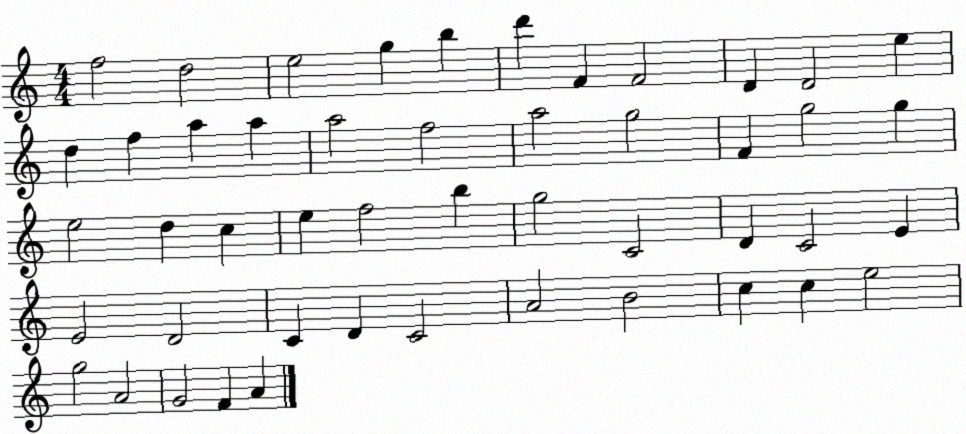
X:1
T:
M:4/4
L:1/8
K:C
f4 d4 | e4 g2 b2 | d'2 F2 F4 | D2 D4 e2 |
d2 f2 a2 a2 | a4 f4 | a4 g4 | F2 g4 g2 |
e4 d2 c2 | e2 f4 b2 | g4 C4 | D2 C4 E2 |
E4 D4 | C2 D2 C4 | A4 B4 | c2 c2 e4 |
g4 A4 | G4 F2 A2 |]